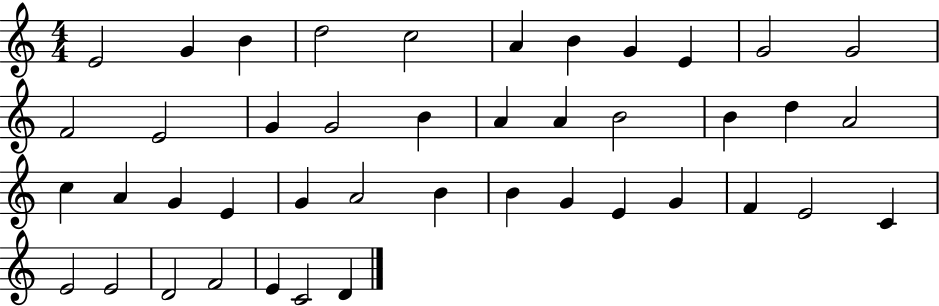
E4/h G4/q B4/q D5/h C5/h A4/q B4/q G4/q E4/q G4/h G4/h F4/h E4/h G4/q G4/h B4/q A4/q A4/q B4/h B4/q D5/q A4/h C5/q A4/q G4/q E4/q G4/q A4/h B4/q B4/q G4/q E4/q G4/q F4/q E4/h C4/q E4/h E4/h D4/h F4/h E4/q C4/h D4/q